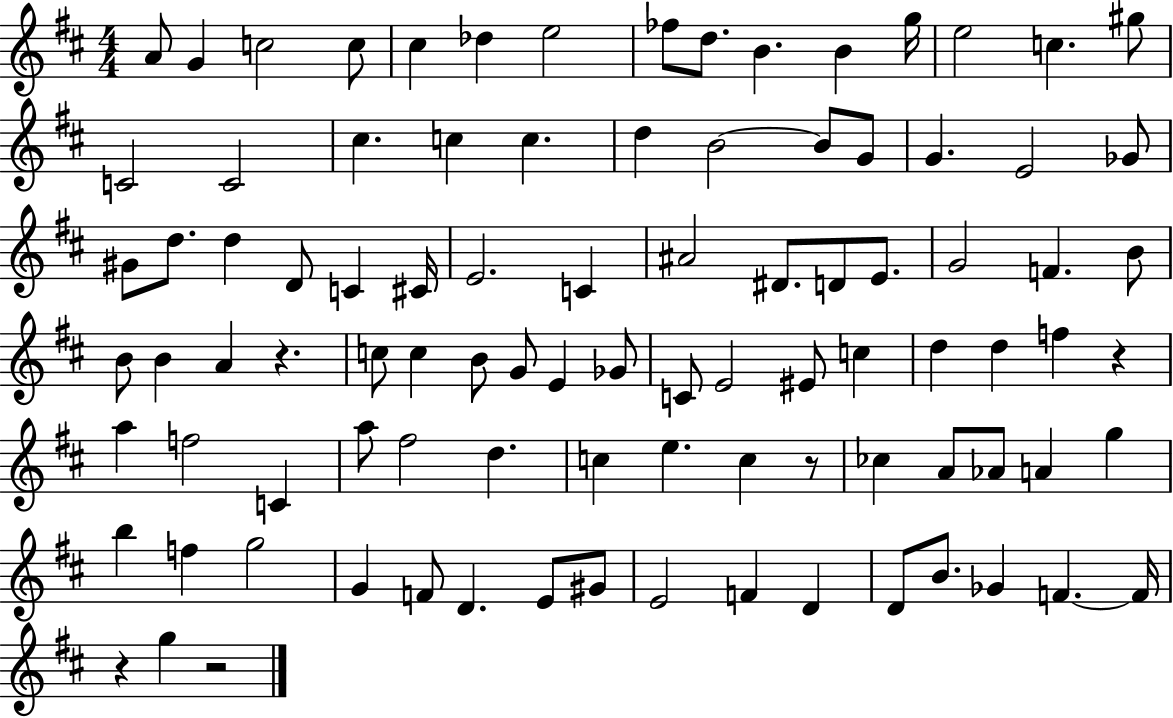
{
  \clef treble
  \numericTimeSignature
  \time 4/4
  \key d \major
  a'8 g'4 c''2 c''8 | cis''4 des''4 e''2 | fes''8 d''8. b'4. b'4 g''16 | e''2 c''4. gis''8 | \break c'2 c'2 | cis''4. c''4 c''4. | d''4 b'2~ b'8 g'8 | g'4. e'2 ges'8 | \break gis'8 d''8. d''4 d'8 c'4 cis'16 | e'2. c'4 | ais'2 dis'8. d'8 e'8. | g'2 f'4. b'8 | \break b'8 b'4 a'4 r4. | c''8 c''4 b'8 g'8 e'4 ges'8 | c'8 e'2 eis'8 c''4 | d''4 d''4 f''4 r4 | \break a''4 f''2 c'4 | a''8 fis''2 d''4. | c''4 e''4. c''4 r8 | ces''4 a'8 aes'8 a'4 g''4 | \break b''4 f''4 g''2 | g'4 f'8 d'4. e'8 gis'8 | e'2 f'4 d'4 | d'8 b'8. ges'4 f'4.~ f'16 | \break r4 g''4 r2 | \bar "|."
}